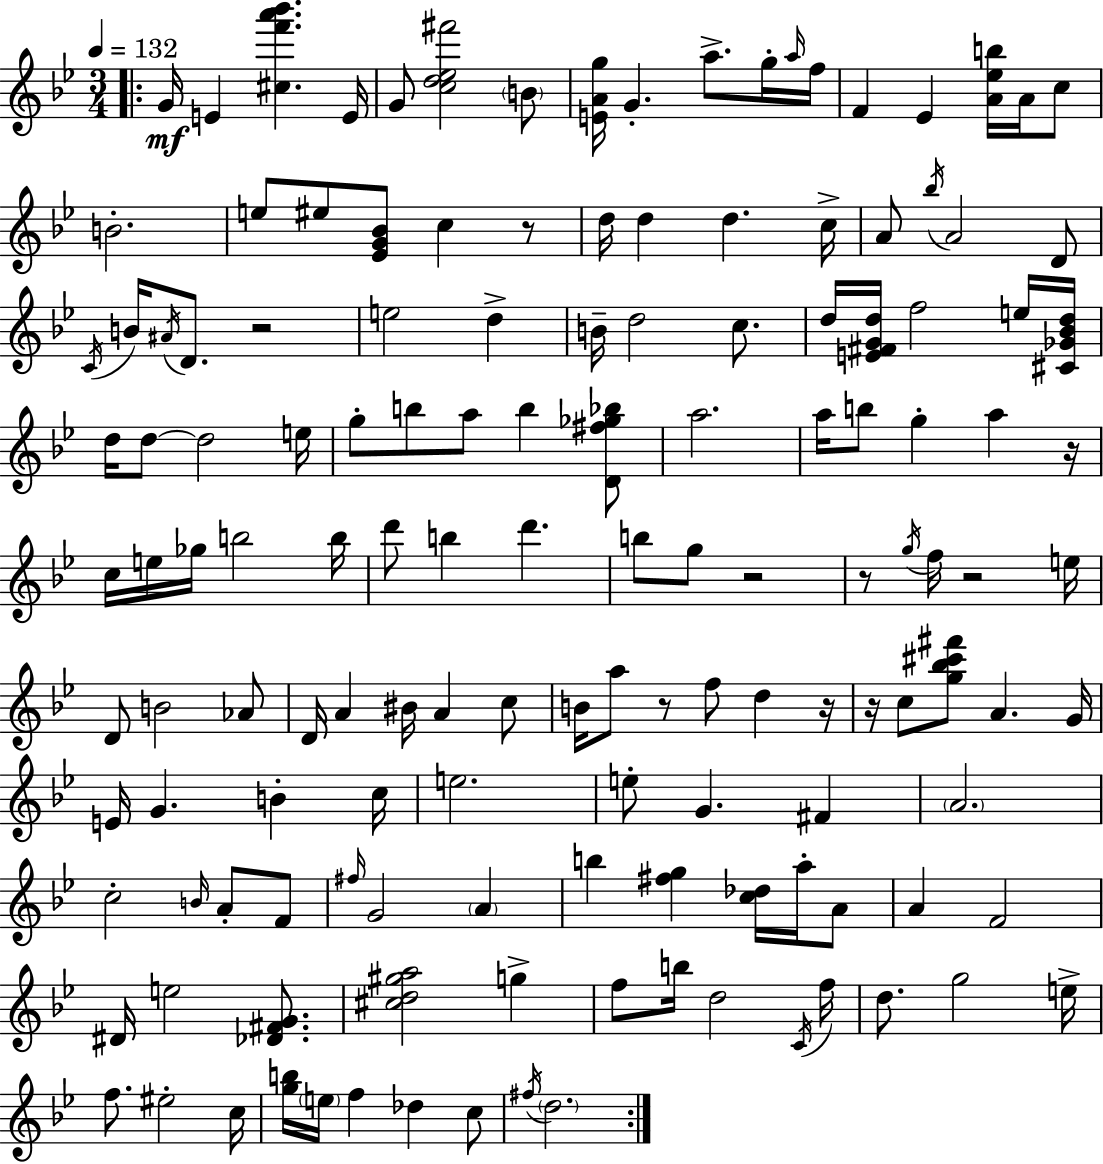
G4/s E4/q [C#5,F6,A6,Bb6]/q. E4/s G4/e [C5,D5,Eb5,F#6]/h B4/e [E4,A4,G5]/s G4/q. A5/e. G5/s {A5/s} F5/s F4/q Eb4/q [A4,Eb5,B5]/s A4/s C5/e B4/h. E5/e E#5/e [Eb4,G4,Bb4]/e C5/q R/e D5/s D5/q D5/q. C5/s A4/e {Bb5/s} A4/h D4/e {C4/s} B4/s {A#4/s} D4/e. R/h E5/h D5/q B4/s D5/h C5/e. D5/s [E4,F#4,G4,D5]/s F5/h E5/s [C#4,Gb4,Bb4,D5]/s D5/s D5/e D5/h E5/s G5/e B5/e A5/e B5/q [D4,F#5,Gb5,Bb5]/e A5/h. A5/s B5/e G5/q A5/q R/s C5/s E5/s Gb5/s B5/h B5/s D6/e B5/q D6/q. B5/e G5/e R/h R/e {G5/s} F5/s R/h E5/s D4/e B4/h Ab4/e D4/s A4/q B#4/s A4/q C5/e B4/s A5/e R/e F5/e D5/q R/s R/s C5/e [G5,Bb5,C#6,F#6]/e A4/q. G4/s E4/s G4/q. B4/q C5/s E5/h. E5/e G4/q. F#4/q A4/h. C5/h {B4/s} A4/e F4/e {F#5/s} G4/h A4/q B5/q [F#5,G5]/q [C5,Db5]/s A5/s A4/e A4/q F4/h D#4/s E5/h [Db4,F#4,G4]/e. [C#5,D5,G#5,A5]/h G5/q F5/e B5/s D5/h {C4/s} F5/s D5/e. G5/h E5/s F5/e. E#5/h C5/s [G5,B5]/s E5/s F5/q Db5/q C5/e {F#5/s} D5/h.